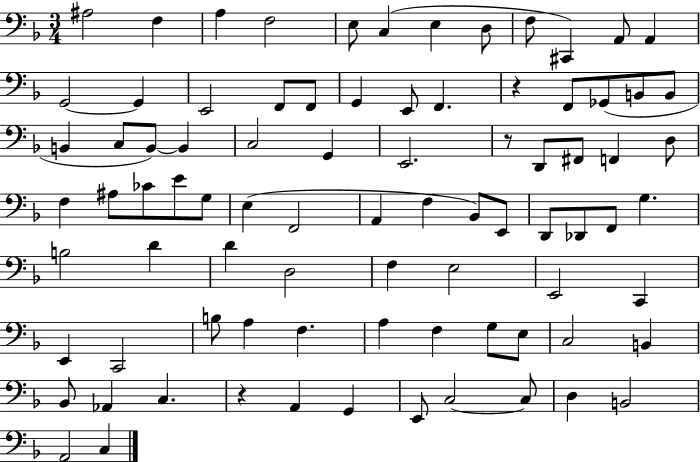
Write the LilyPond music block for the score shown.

{
  \clef bass
  \numericTimeSignature
  \time 3/4
  \key f \major
  ais2 f4 | a4 f2 | e8 c4( e4 d8 | f8 cis,4) a,8 a,4 | \break g,2~ g,4 | e,2 f,8 f,8 | g,4 e,8 f,4. | r4 f,8 ges,8( b,8 b,8 | \break b,4 c8 b,8~) b,4 | c2 g,4 | e,2. | r8 d,8 fis,8 f,4 d8 | \break f4 ais8 ces'8 e'8 g8 | e4( f,2 | a,4 f4 bes,8) e,8 | d,8 des,8 f,8 g4. | \break b2 d'4 | d'4 d2 | f4 e2 | e,2 c,4 | \break e,4 c,2 | b8 a4 f4. | a4 f4 g8 e8 | c2 b,4 | \break bes,8 aes,4 c4. | r4 a,4 g,4 | e,8 c2~ c8 | d4 b,2 | \break a,2 c4 | \bar "|."
}